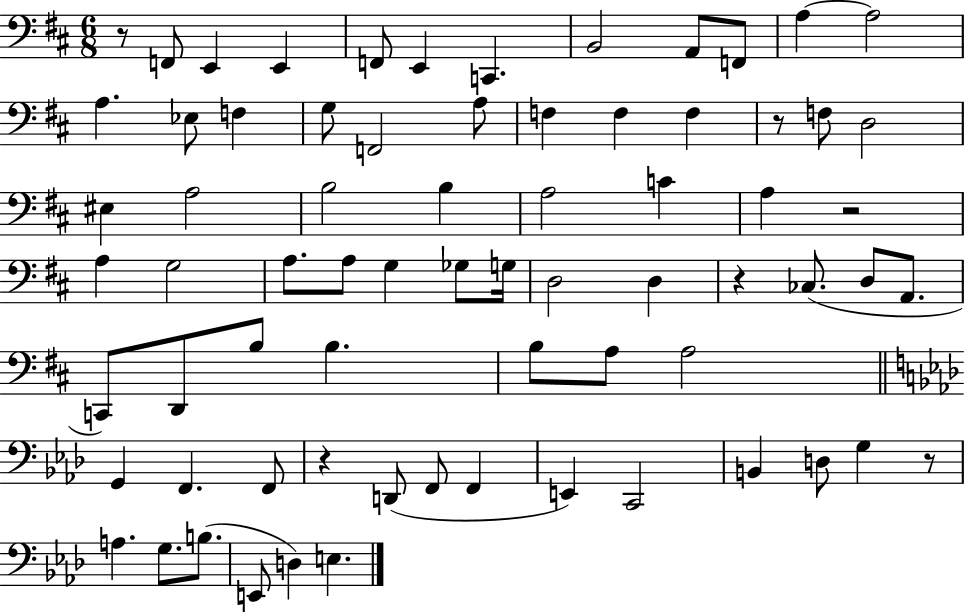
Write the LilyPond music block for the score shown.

{
  \clef bass
  \numericTimeSignature
  \time 6/8
  \key d \major
  r8 f,8 e,4 e,4 | f,8 e,4 c,4. | b,2 a,8 f,8 | a4~ a2 | \break a4. ees8 f4 | g8 f,2 a8 | f4 f4 f4 | r8 f8 d2 | \break eis4 a2 | b2 b4 | a2 c'4 | a4 r2 | \break a4 g2 | a8. a8 g4 ges8 g16 | d2 d4 | r4 ces8.( d8 a,8. | \break c,8) d,8 b8 b4. | b8 a8 a2 | \bar "||" \break \key f \minor g,4 f,4. f,8 | r4 d,8( f,8 f,4 | e,4) c,2 | b,4 d8 g4 r8 | \break a4. g8. b8.( | e,8 d4) e4. | \bar "|."
}